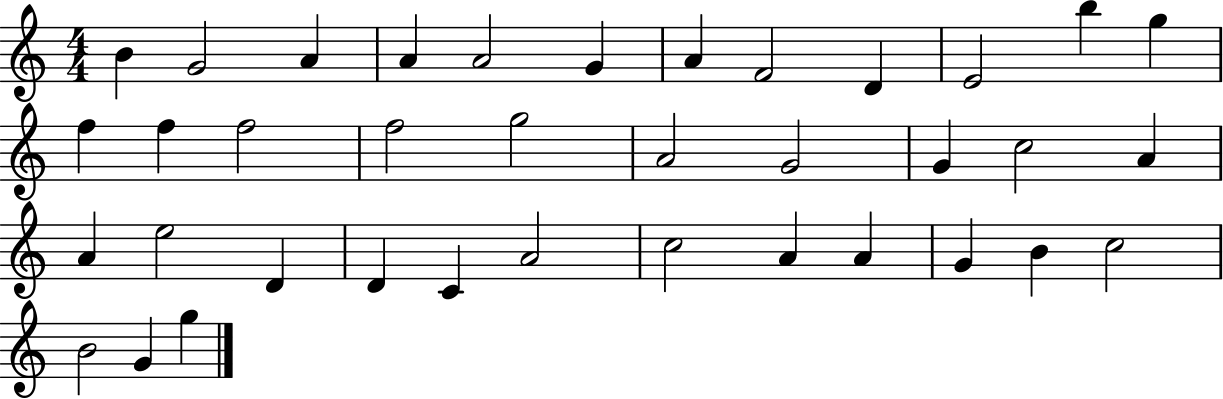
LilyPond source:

{
  \clef treble
  \numericTimeSignature
  \time 4/4
  \key c \major
  b'4 g'2 a'4 | a'4 a'2 g'4 | a'4 f'2 d'4 | e'2 b''4 g''4 | \break f''4 f''4 f''2 | f''2 g''2 | a'2 g'2 | g'4 c''2 a'4 | \break a'4 e''2 d'4 | d'4 c'4 a'2 | c''2 a'4 a'4 | g'4 b'4 c''2 | \break b'2 g'4 g''4 | \bar "|."
}